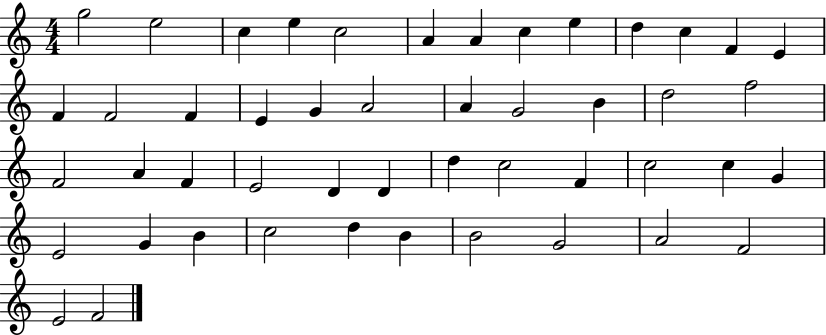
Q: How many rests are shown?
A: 0